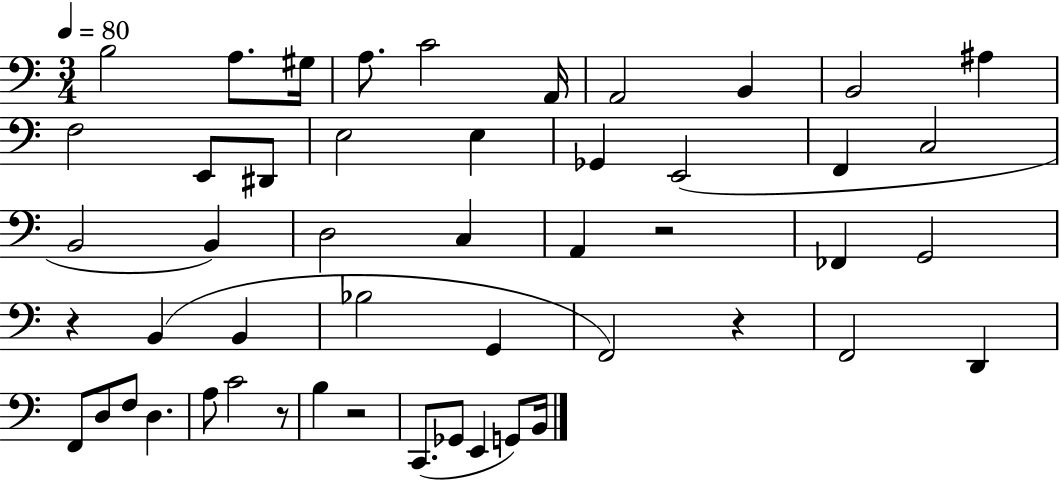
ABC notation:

X:1
T:
M:3/4
L:1/8
Q:1/4=80
K:C clef=bass
B,4 A,3/2 ^G,/2 | A,3/2 C4 A,,/2 | A,,4 B,,2 | B,,4 ^A,2 |
F,4 E,, ^D,, | E,4 E,2 | _G,,2 (E,,4 | F,,2 C,4 |
B,,4 B,,2) | D,4 C,2 | A,,2 z4 | _F,,2 G,,4 |
z2 (B,,2 B,,2 | _B,4 G,,2 | F,,4) z2 | F,,4 D,,2 |
F,, D, F, D,3 | A, C4 z | B,2 z4 | (C,,3/2 _G,, E,,2 =G,,) B,,/2 |]